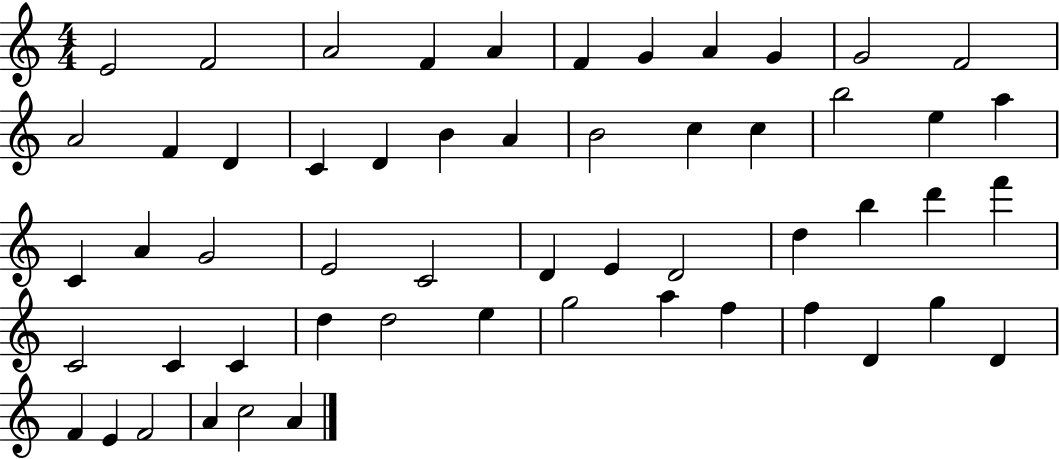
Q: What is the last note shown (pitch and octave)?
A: A4